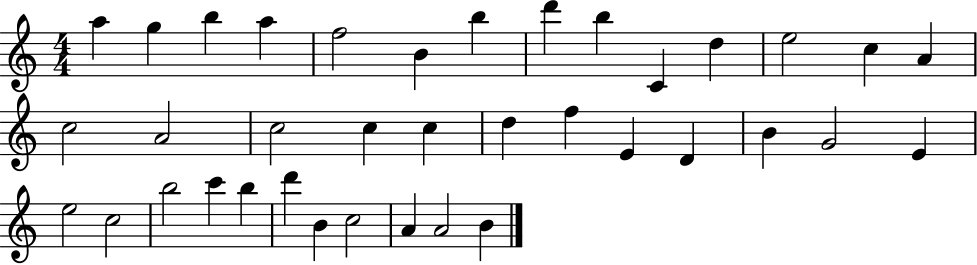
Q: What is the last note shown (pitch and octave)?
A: B4